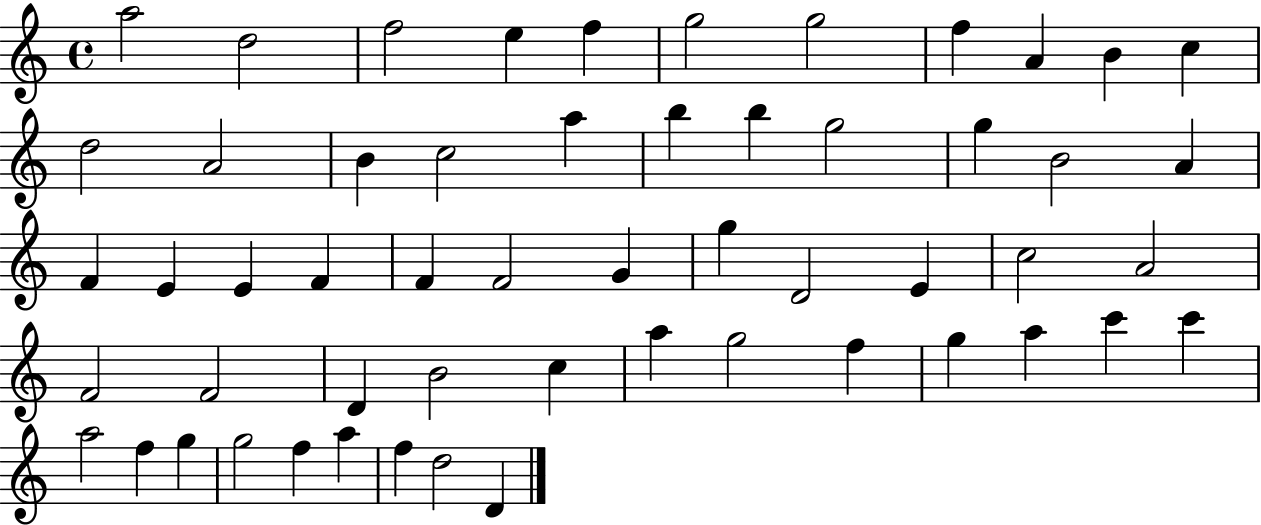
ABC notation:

X:1
T:
M:C
L:1/8
K:C
a4 d4 | f4 e2 f2 | g4 g4 | f2 A2 B2 c2 |
d4 A4 | B2 c4 a2 | b2 b2 g4 | g2 B4 A2 |
F2 E2 E2 F2 | F2 F4 G2 | g2 D4 E2 | c4 A4 |
F4 F4 | D2 B4 c2 | a2 g4 f2 | g2 a2 c'2 c'2 |
a4 f2 g2 | g4 f2 a2 | f2 d4 D2 |]